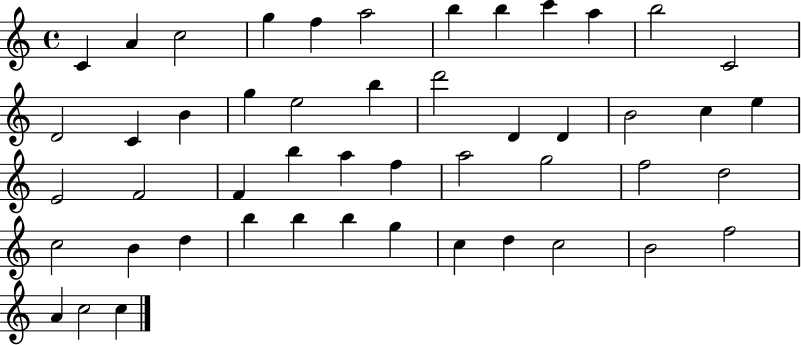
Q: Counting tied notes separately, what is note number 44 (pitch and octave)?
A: C5